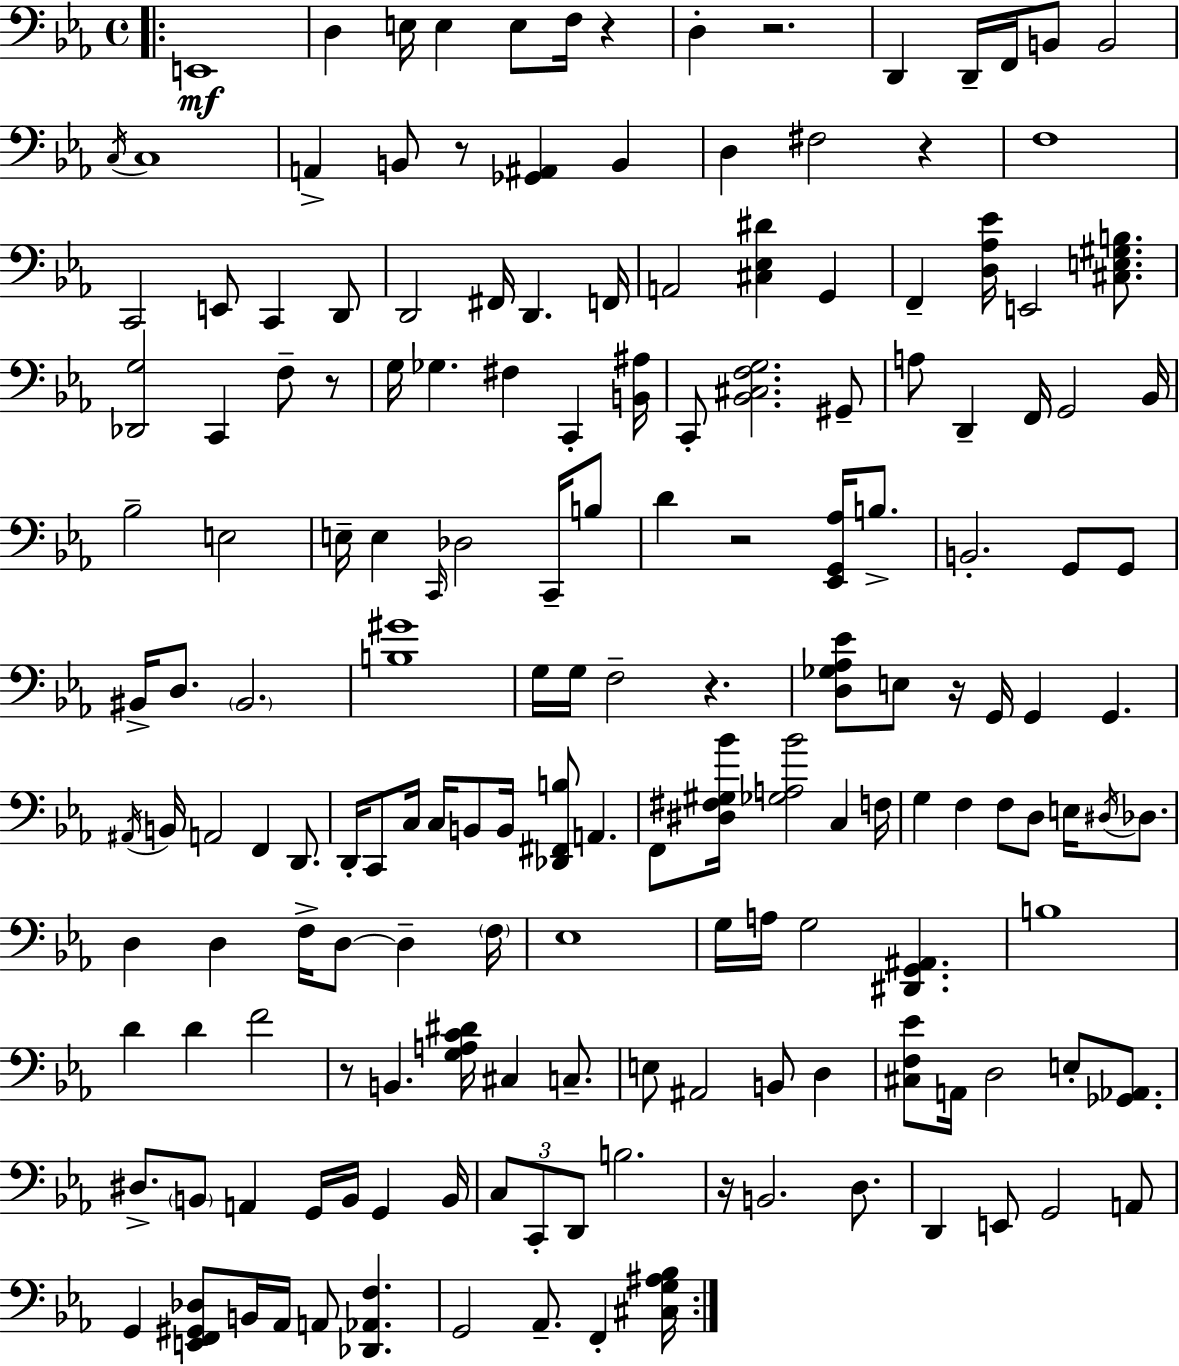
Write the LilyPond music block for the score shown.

{
  \clef bass
  \time 4/4
  \defaultTimeSignature
  \key c \minor
  \repeat volta 2 { \bar ".|:" e,1\mf | d4 e16 e4 e8 f16 r4 | d4-. r2. | d,4 d,16-- f,16 b,8 b,2 | \break \acciaccatura { c16 } c1 | a,4-> b,8 r8 <ges, ais,>4 b,4 | d4 fis2 r4 | f1 | \break c,2 e,8 c,4 d,8 | d,2 fis,16 d,4. f,16 | a,2 <cis ees dis'>4 g,4 | f,4-- <d aes ees'>16 e,2 <cis e gis b>8. | \break <des, g>2 c,4 f8-- r8 | g16 ges4. fis4 c,4-. <b, ais>16 | c,8-. <bes, cis f g>2. gis,8-- | a8 d,4-- f,16 g,2 bes,16 | \break bes2-- e2 | e16-- e4 \grace { c,16 } des2 c,16-- b8 | d'4 r2 <ees, g, aes>16 b8.-> | b,2.-. g,8 g,8 | \break bis,16-> d8. \parenthesize bis,2. | <b gis'>1 | g16 g16 f2-- r4. | <d ges aes ees'>8 e8 r16 g,16 g,4 g,4. | \break \acciaccatura { ais,16 } b,16 a,2 f,4 d,8. | d,16-. c,8 c16 c16 b,8 b,16 <des, fis, b>8 a,4. | f,8 <dis fis gis bes'>16 <ges a bes'>2 c4 f16 | g4 f4 f8 d8 e16 \acciaccatura { dis16 } des8. | \break d4 d4 f16-> d8~ d4-- \parenthesize f16 | ees1 | g16 a16 g2 <dis, g, ais,>4. | b1 | \break d'4 d'4 f'2 | r8 b,4. <g a c' dis'>16 cis4 c8.-- | e8 ais,2 b,8 d4 | <cis f ees'>8 a,16 d2 e8-. <ges, aes,>8. | \break dis8.-> \parenthesize b,8 a,4 g,16 b,16 g,4 b,16 | \tuplet 3/2 { c8 c,8-. d,8 } b2. | r16 b,2. d8. | d,4 e,8 g,2 a,8 | \break g,4 <e, f, gis, des>8 b,16 aes,16 a,8 <des, aes, f>4. | g,2 aes,8.-- f,4-. <cis g ais bes>16 | }
}